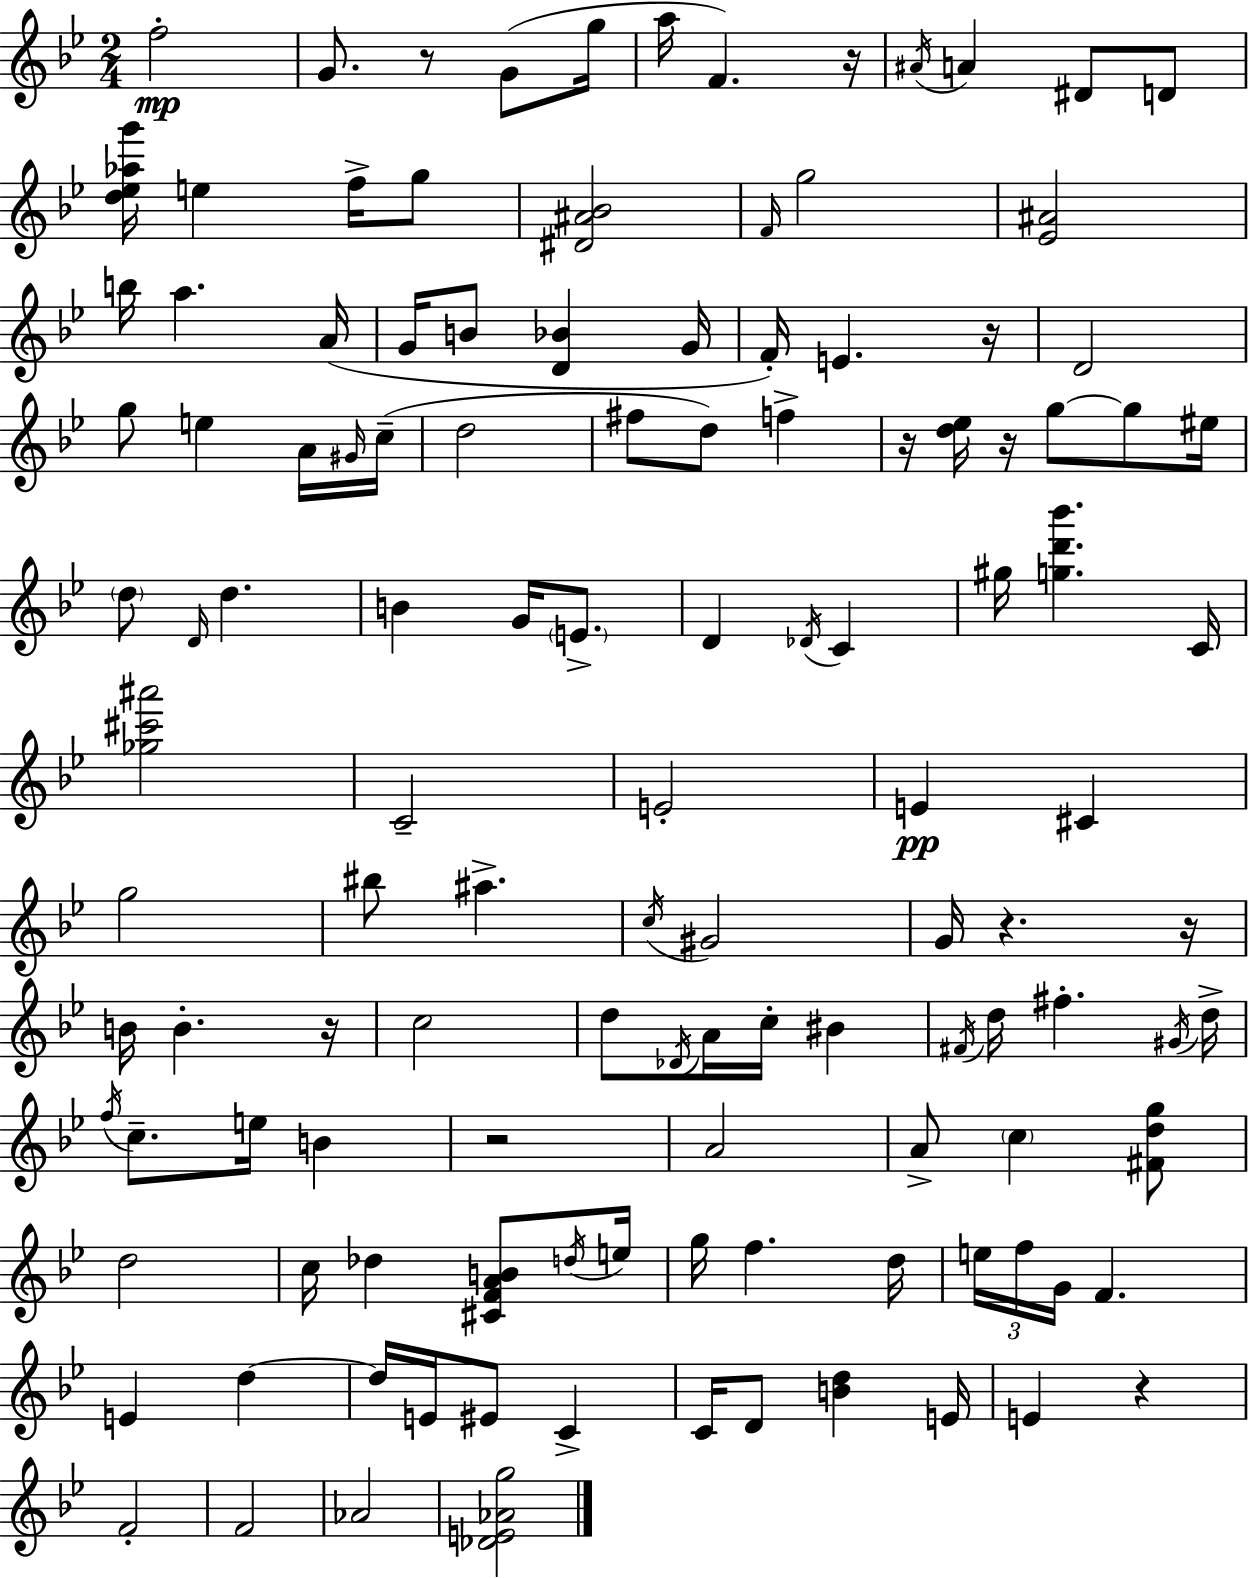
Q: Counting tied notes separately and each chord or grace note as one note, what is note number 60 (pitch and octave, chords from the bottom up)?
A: B#5